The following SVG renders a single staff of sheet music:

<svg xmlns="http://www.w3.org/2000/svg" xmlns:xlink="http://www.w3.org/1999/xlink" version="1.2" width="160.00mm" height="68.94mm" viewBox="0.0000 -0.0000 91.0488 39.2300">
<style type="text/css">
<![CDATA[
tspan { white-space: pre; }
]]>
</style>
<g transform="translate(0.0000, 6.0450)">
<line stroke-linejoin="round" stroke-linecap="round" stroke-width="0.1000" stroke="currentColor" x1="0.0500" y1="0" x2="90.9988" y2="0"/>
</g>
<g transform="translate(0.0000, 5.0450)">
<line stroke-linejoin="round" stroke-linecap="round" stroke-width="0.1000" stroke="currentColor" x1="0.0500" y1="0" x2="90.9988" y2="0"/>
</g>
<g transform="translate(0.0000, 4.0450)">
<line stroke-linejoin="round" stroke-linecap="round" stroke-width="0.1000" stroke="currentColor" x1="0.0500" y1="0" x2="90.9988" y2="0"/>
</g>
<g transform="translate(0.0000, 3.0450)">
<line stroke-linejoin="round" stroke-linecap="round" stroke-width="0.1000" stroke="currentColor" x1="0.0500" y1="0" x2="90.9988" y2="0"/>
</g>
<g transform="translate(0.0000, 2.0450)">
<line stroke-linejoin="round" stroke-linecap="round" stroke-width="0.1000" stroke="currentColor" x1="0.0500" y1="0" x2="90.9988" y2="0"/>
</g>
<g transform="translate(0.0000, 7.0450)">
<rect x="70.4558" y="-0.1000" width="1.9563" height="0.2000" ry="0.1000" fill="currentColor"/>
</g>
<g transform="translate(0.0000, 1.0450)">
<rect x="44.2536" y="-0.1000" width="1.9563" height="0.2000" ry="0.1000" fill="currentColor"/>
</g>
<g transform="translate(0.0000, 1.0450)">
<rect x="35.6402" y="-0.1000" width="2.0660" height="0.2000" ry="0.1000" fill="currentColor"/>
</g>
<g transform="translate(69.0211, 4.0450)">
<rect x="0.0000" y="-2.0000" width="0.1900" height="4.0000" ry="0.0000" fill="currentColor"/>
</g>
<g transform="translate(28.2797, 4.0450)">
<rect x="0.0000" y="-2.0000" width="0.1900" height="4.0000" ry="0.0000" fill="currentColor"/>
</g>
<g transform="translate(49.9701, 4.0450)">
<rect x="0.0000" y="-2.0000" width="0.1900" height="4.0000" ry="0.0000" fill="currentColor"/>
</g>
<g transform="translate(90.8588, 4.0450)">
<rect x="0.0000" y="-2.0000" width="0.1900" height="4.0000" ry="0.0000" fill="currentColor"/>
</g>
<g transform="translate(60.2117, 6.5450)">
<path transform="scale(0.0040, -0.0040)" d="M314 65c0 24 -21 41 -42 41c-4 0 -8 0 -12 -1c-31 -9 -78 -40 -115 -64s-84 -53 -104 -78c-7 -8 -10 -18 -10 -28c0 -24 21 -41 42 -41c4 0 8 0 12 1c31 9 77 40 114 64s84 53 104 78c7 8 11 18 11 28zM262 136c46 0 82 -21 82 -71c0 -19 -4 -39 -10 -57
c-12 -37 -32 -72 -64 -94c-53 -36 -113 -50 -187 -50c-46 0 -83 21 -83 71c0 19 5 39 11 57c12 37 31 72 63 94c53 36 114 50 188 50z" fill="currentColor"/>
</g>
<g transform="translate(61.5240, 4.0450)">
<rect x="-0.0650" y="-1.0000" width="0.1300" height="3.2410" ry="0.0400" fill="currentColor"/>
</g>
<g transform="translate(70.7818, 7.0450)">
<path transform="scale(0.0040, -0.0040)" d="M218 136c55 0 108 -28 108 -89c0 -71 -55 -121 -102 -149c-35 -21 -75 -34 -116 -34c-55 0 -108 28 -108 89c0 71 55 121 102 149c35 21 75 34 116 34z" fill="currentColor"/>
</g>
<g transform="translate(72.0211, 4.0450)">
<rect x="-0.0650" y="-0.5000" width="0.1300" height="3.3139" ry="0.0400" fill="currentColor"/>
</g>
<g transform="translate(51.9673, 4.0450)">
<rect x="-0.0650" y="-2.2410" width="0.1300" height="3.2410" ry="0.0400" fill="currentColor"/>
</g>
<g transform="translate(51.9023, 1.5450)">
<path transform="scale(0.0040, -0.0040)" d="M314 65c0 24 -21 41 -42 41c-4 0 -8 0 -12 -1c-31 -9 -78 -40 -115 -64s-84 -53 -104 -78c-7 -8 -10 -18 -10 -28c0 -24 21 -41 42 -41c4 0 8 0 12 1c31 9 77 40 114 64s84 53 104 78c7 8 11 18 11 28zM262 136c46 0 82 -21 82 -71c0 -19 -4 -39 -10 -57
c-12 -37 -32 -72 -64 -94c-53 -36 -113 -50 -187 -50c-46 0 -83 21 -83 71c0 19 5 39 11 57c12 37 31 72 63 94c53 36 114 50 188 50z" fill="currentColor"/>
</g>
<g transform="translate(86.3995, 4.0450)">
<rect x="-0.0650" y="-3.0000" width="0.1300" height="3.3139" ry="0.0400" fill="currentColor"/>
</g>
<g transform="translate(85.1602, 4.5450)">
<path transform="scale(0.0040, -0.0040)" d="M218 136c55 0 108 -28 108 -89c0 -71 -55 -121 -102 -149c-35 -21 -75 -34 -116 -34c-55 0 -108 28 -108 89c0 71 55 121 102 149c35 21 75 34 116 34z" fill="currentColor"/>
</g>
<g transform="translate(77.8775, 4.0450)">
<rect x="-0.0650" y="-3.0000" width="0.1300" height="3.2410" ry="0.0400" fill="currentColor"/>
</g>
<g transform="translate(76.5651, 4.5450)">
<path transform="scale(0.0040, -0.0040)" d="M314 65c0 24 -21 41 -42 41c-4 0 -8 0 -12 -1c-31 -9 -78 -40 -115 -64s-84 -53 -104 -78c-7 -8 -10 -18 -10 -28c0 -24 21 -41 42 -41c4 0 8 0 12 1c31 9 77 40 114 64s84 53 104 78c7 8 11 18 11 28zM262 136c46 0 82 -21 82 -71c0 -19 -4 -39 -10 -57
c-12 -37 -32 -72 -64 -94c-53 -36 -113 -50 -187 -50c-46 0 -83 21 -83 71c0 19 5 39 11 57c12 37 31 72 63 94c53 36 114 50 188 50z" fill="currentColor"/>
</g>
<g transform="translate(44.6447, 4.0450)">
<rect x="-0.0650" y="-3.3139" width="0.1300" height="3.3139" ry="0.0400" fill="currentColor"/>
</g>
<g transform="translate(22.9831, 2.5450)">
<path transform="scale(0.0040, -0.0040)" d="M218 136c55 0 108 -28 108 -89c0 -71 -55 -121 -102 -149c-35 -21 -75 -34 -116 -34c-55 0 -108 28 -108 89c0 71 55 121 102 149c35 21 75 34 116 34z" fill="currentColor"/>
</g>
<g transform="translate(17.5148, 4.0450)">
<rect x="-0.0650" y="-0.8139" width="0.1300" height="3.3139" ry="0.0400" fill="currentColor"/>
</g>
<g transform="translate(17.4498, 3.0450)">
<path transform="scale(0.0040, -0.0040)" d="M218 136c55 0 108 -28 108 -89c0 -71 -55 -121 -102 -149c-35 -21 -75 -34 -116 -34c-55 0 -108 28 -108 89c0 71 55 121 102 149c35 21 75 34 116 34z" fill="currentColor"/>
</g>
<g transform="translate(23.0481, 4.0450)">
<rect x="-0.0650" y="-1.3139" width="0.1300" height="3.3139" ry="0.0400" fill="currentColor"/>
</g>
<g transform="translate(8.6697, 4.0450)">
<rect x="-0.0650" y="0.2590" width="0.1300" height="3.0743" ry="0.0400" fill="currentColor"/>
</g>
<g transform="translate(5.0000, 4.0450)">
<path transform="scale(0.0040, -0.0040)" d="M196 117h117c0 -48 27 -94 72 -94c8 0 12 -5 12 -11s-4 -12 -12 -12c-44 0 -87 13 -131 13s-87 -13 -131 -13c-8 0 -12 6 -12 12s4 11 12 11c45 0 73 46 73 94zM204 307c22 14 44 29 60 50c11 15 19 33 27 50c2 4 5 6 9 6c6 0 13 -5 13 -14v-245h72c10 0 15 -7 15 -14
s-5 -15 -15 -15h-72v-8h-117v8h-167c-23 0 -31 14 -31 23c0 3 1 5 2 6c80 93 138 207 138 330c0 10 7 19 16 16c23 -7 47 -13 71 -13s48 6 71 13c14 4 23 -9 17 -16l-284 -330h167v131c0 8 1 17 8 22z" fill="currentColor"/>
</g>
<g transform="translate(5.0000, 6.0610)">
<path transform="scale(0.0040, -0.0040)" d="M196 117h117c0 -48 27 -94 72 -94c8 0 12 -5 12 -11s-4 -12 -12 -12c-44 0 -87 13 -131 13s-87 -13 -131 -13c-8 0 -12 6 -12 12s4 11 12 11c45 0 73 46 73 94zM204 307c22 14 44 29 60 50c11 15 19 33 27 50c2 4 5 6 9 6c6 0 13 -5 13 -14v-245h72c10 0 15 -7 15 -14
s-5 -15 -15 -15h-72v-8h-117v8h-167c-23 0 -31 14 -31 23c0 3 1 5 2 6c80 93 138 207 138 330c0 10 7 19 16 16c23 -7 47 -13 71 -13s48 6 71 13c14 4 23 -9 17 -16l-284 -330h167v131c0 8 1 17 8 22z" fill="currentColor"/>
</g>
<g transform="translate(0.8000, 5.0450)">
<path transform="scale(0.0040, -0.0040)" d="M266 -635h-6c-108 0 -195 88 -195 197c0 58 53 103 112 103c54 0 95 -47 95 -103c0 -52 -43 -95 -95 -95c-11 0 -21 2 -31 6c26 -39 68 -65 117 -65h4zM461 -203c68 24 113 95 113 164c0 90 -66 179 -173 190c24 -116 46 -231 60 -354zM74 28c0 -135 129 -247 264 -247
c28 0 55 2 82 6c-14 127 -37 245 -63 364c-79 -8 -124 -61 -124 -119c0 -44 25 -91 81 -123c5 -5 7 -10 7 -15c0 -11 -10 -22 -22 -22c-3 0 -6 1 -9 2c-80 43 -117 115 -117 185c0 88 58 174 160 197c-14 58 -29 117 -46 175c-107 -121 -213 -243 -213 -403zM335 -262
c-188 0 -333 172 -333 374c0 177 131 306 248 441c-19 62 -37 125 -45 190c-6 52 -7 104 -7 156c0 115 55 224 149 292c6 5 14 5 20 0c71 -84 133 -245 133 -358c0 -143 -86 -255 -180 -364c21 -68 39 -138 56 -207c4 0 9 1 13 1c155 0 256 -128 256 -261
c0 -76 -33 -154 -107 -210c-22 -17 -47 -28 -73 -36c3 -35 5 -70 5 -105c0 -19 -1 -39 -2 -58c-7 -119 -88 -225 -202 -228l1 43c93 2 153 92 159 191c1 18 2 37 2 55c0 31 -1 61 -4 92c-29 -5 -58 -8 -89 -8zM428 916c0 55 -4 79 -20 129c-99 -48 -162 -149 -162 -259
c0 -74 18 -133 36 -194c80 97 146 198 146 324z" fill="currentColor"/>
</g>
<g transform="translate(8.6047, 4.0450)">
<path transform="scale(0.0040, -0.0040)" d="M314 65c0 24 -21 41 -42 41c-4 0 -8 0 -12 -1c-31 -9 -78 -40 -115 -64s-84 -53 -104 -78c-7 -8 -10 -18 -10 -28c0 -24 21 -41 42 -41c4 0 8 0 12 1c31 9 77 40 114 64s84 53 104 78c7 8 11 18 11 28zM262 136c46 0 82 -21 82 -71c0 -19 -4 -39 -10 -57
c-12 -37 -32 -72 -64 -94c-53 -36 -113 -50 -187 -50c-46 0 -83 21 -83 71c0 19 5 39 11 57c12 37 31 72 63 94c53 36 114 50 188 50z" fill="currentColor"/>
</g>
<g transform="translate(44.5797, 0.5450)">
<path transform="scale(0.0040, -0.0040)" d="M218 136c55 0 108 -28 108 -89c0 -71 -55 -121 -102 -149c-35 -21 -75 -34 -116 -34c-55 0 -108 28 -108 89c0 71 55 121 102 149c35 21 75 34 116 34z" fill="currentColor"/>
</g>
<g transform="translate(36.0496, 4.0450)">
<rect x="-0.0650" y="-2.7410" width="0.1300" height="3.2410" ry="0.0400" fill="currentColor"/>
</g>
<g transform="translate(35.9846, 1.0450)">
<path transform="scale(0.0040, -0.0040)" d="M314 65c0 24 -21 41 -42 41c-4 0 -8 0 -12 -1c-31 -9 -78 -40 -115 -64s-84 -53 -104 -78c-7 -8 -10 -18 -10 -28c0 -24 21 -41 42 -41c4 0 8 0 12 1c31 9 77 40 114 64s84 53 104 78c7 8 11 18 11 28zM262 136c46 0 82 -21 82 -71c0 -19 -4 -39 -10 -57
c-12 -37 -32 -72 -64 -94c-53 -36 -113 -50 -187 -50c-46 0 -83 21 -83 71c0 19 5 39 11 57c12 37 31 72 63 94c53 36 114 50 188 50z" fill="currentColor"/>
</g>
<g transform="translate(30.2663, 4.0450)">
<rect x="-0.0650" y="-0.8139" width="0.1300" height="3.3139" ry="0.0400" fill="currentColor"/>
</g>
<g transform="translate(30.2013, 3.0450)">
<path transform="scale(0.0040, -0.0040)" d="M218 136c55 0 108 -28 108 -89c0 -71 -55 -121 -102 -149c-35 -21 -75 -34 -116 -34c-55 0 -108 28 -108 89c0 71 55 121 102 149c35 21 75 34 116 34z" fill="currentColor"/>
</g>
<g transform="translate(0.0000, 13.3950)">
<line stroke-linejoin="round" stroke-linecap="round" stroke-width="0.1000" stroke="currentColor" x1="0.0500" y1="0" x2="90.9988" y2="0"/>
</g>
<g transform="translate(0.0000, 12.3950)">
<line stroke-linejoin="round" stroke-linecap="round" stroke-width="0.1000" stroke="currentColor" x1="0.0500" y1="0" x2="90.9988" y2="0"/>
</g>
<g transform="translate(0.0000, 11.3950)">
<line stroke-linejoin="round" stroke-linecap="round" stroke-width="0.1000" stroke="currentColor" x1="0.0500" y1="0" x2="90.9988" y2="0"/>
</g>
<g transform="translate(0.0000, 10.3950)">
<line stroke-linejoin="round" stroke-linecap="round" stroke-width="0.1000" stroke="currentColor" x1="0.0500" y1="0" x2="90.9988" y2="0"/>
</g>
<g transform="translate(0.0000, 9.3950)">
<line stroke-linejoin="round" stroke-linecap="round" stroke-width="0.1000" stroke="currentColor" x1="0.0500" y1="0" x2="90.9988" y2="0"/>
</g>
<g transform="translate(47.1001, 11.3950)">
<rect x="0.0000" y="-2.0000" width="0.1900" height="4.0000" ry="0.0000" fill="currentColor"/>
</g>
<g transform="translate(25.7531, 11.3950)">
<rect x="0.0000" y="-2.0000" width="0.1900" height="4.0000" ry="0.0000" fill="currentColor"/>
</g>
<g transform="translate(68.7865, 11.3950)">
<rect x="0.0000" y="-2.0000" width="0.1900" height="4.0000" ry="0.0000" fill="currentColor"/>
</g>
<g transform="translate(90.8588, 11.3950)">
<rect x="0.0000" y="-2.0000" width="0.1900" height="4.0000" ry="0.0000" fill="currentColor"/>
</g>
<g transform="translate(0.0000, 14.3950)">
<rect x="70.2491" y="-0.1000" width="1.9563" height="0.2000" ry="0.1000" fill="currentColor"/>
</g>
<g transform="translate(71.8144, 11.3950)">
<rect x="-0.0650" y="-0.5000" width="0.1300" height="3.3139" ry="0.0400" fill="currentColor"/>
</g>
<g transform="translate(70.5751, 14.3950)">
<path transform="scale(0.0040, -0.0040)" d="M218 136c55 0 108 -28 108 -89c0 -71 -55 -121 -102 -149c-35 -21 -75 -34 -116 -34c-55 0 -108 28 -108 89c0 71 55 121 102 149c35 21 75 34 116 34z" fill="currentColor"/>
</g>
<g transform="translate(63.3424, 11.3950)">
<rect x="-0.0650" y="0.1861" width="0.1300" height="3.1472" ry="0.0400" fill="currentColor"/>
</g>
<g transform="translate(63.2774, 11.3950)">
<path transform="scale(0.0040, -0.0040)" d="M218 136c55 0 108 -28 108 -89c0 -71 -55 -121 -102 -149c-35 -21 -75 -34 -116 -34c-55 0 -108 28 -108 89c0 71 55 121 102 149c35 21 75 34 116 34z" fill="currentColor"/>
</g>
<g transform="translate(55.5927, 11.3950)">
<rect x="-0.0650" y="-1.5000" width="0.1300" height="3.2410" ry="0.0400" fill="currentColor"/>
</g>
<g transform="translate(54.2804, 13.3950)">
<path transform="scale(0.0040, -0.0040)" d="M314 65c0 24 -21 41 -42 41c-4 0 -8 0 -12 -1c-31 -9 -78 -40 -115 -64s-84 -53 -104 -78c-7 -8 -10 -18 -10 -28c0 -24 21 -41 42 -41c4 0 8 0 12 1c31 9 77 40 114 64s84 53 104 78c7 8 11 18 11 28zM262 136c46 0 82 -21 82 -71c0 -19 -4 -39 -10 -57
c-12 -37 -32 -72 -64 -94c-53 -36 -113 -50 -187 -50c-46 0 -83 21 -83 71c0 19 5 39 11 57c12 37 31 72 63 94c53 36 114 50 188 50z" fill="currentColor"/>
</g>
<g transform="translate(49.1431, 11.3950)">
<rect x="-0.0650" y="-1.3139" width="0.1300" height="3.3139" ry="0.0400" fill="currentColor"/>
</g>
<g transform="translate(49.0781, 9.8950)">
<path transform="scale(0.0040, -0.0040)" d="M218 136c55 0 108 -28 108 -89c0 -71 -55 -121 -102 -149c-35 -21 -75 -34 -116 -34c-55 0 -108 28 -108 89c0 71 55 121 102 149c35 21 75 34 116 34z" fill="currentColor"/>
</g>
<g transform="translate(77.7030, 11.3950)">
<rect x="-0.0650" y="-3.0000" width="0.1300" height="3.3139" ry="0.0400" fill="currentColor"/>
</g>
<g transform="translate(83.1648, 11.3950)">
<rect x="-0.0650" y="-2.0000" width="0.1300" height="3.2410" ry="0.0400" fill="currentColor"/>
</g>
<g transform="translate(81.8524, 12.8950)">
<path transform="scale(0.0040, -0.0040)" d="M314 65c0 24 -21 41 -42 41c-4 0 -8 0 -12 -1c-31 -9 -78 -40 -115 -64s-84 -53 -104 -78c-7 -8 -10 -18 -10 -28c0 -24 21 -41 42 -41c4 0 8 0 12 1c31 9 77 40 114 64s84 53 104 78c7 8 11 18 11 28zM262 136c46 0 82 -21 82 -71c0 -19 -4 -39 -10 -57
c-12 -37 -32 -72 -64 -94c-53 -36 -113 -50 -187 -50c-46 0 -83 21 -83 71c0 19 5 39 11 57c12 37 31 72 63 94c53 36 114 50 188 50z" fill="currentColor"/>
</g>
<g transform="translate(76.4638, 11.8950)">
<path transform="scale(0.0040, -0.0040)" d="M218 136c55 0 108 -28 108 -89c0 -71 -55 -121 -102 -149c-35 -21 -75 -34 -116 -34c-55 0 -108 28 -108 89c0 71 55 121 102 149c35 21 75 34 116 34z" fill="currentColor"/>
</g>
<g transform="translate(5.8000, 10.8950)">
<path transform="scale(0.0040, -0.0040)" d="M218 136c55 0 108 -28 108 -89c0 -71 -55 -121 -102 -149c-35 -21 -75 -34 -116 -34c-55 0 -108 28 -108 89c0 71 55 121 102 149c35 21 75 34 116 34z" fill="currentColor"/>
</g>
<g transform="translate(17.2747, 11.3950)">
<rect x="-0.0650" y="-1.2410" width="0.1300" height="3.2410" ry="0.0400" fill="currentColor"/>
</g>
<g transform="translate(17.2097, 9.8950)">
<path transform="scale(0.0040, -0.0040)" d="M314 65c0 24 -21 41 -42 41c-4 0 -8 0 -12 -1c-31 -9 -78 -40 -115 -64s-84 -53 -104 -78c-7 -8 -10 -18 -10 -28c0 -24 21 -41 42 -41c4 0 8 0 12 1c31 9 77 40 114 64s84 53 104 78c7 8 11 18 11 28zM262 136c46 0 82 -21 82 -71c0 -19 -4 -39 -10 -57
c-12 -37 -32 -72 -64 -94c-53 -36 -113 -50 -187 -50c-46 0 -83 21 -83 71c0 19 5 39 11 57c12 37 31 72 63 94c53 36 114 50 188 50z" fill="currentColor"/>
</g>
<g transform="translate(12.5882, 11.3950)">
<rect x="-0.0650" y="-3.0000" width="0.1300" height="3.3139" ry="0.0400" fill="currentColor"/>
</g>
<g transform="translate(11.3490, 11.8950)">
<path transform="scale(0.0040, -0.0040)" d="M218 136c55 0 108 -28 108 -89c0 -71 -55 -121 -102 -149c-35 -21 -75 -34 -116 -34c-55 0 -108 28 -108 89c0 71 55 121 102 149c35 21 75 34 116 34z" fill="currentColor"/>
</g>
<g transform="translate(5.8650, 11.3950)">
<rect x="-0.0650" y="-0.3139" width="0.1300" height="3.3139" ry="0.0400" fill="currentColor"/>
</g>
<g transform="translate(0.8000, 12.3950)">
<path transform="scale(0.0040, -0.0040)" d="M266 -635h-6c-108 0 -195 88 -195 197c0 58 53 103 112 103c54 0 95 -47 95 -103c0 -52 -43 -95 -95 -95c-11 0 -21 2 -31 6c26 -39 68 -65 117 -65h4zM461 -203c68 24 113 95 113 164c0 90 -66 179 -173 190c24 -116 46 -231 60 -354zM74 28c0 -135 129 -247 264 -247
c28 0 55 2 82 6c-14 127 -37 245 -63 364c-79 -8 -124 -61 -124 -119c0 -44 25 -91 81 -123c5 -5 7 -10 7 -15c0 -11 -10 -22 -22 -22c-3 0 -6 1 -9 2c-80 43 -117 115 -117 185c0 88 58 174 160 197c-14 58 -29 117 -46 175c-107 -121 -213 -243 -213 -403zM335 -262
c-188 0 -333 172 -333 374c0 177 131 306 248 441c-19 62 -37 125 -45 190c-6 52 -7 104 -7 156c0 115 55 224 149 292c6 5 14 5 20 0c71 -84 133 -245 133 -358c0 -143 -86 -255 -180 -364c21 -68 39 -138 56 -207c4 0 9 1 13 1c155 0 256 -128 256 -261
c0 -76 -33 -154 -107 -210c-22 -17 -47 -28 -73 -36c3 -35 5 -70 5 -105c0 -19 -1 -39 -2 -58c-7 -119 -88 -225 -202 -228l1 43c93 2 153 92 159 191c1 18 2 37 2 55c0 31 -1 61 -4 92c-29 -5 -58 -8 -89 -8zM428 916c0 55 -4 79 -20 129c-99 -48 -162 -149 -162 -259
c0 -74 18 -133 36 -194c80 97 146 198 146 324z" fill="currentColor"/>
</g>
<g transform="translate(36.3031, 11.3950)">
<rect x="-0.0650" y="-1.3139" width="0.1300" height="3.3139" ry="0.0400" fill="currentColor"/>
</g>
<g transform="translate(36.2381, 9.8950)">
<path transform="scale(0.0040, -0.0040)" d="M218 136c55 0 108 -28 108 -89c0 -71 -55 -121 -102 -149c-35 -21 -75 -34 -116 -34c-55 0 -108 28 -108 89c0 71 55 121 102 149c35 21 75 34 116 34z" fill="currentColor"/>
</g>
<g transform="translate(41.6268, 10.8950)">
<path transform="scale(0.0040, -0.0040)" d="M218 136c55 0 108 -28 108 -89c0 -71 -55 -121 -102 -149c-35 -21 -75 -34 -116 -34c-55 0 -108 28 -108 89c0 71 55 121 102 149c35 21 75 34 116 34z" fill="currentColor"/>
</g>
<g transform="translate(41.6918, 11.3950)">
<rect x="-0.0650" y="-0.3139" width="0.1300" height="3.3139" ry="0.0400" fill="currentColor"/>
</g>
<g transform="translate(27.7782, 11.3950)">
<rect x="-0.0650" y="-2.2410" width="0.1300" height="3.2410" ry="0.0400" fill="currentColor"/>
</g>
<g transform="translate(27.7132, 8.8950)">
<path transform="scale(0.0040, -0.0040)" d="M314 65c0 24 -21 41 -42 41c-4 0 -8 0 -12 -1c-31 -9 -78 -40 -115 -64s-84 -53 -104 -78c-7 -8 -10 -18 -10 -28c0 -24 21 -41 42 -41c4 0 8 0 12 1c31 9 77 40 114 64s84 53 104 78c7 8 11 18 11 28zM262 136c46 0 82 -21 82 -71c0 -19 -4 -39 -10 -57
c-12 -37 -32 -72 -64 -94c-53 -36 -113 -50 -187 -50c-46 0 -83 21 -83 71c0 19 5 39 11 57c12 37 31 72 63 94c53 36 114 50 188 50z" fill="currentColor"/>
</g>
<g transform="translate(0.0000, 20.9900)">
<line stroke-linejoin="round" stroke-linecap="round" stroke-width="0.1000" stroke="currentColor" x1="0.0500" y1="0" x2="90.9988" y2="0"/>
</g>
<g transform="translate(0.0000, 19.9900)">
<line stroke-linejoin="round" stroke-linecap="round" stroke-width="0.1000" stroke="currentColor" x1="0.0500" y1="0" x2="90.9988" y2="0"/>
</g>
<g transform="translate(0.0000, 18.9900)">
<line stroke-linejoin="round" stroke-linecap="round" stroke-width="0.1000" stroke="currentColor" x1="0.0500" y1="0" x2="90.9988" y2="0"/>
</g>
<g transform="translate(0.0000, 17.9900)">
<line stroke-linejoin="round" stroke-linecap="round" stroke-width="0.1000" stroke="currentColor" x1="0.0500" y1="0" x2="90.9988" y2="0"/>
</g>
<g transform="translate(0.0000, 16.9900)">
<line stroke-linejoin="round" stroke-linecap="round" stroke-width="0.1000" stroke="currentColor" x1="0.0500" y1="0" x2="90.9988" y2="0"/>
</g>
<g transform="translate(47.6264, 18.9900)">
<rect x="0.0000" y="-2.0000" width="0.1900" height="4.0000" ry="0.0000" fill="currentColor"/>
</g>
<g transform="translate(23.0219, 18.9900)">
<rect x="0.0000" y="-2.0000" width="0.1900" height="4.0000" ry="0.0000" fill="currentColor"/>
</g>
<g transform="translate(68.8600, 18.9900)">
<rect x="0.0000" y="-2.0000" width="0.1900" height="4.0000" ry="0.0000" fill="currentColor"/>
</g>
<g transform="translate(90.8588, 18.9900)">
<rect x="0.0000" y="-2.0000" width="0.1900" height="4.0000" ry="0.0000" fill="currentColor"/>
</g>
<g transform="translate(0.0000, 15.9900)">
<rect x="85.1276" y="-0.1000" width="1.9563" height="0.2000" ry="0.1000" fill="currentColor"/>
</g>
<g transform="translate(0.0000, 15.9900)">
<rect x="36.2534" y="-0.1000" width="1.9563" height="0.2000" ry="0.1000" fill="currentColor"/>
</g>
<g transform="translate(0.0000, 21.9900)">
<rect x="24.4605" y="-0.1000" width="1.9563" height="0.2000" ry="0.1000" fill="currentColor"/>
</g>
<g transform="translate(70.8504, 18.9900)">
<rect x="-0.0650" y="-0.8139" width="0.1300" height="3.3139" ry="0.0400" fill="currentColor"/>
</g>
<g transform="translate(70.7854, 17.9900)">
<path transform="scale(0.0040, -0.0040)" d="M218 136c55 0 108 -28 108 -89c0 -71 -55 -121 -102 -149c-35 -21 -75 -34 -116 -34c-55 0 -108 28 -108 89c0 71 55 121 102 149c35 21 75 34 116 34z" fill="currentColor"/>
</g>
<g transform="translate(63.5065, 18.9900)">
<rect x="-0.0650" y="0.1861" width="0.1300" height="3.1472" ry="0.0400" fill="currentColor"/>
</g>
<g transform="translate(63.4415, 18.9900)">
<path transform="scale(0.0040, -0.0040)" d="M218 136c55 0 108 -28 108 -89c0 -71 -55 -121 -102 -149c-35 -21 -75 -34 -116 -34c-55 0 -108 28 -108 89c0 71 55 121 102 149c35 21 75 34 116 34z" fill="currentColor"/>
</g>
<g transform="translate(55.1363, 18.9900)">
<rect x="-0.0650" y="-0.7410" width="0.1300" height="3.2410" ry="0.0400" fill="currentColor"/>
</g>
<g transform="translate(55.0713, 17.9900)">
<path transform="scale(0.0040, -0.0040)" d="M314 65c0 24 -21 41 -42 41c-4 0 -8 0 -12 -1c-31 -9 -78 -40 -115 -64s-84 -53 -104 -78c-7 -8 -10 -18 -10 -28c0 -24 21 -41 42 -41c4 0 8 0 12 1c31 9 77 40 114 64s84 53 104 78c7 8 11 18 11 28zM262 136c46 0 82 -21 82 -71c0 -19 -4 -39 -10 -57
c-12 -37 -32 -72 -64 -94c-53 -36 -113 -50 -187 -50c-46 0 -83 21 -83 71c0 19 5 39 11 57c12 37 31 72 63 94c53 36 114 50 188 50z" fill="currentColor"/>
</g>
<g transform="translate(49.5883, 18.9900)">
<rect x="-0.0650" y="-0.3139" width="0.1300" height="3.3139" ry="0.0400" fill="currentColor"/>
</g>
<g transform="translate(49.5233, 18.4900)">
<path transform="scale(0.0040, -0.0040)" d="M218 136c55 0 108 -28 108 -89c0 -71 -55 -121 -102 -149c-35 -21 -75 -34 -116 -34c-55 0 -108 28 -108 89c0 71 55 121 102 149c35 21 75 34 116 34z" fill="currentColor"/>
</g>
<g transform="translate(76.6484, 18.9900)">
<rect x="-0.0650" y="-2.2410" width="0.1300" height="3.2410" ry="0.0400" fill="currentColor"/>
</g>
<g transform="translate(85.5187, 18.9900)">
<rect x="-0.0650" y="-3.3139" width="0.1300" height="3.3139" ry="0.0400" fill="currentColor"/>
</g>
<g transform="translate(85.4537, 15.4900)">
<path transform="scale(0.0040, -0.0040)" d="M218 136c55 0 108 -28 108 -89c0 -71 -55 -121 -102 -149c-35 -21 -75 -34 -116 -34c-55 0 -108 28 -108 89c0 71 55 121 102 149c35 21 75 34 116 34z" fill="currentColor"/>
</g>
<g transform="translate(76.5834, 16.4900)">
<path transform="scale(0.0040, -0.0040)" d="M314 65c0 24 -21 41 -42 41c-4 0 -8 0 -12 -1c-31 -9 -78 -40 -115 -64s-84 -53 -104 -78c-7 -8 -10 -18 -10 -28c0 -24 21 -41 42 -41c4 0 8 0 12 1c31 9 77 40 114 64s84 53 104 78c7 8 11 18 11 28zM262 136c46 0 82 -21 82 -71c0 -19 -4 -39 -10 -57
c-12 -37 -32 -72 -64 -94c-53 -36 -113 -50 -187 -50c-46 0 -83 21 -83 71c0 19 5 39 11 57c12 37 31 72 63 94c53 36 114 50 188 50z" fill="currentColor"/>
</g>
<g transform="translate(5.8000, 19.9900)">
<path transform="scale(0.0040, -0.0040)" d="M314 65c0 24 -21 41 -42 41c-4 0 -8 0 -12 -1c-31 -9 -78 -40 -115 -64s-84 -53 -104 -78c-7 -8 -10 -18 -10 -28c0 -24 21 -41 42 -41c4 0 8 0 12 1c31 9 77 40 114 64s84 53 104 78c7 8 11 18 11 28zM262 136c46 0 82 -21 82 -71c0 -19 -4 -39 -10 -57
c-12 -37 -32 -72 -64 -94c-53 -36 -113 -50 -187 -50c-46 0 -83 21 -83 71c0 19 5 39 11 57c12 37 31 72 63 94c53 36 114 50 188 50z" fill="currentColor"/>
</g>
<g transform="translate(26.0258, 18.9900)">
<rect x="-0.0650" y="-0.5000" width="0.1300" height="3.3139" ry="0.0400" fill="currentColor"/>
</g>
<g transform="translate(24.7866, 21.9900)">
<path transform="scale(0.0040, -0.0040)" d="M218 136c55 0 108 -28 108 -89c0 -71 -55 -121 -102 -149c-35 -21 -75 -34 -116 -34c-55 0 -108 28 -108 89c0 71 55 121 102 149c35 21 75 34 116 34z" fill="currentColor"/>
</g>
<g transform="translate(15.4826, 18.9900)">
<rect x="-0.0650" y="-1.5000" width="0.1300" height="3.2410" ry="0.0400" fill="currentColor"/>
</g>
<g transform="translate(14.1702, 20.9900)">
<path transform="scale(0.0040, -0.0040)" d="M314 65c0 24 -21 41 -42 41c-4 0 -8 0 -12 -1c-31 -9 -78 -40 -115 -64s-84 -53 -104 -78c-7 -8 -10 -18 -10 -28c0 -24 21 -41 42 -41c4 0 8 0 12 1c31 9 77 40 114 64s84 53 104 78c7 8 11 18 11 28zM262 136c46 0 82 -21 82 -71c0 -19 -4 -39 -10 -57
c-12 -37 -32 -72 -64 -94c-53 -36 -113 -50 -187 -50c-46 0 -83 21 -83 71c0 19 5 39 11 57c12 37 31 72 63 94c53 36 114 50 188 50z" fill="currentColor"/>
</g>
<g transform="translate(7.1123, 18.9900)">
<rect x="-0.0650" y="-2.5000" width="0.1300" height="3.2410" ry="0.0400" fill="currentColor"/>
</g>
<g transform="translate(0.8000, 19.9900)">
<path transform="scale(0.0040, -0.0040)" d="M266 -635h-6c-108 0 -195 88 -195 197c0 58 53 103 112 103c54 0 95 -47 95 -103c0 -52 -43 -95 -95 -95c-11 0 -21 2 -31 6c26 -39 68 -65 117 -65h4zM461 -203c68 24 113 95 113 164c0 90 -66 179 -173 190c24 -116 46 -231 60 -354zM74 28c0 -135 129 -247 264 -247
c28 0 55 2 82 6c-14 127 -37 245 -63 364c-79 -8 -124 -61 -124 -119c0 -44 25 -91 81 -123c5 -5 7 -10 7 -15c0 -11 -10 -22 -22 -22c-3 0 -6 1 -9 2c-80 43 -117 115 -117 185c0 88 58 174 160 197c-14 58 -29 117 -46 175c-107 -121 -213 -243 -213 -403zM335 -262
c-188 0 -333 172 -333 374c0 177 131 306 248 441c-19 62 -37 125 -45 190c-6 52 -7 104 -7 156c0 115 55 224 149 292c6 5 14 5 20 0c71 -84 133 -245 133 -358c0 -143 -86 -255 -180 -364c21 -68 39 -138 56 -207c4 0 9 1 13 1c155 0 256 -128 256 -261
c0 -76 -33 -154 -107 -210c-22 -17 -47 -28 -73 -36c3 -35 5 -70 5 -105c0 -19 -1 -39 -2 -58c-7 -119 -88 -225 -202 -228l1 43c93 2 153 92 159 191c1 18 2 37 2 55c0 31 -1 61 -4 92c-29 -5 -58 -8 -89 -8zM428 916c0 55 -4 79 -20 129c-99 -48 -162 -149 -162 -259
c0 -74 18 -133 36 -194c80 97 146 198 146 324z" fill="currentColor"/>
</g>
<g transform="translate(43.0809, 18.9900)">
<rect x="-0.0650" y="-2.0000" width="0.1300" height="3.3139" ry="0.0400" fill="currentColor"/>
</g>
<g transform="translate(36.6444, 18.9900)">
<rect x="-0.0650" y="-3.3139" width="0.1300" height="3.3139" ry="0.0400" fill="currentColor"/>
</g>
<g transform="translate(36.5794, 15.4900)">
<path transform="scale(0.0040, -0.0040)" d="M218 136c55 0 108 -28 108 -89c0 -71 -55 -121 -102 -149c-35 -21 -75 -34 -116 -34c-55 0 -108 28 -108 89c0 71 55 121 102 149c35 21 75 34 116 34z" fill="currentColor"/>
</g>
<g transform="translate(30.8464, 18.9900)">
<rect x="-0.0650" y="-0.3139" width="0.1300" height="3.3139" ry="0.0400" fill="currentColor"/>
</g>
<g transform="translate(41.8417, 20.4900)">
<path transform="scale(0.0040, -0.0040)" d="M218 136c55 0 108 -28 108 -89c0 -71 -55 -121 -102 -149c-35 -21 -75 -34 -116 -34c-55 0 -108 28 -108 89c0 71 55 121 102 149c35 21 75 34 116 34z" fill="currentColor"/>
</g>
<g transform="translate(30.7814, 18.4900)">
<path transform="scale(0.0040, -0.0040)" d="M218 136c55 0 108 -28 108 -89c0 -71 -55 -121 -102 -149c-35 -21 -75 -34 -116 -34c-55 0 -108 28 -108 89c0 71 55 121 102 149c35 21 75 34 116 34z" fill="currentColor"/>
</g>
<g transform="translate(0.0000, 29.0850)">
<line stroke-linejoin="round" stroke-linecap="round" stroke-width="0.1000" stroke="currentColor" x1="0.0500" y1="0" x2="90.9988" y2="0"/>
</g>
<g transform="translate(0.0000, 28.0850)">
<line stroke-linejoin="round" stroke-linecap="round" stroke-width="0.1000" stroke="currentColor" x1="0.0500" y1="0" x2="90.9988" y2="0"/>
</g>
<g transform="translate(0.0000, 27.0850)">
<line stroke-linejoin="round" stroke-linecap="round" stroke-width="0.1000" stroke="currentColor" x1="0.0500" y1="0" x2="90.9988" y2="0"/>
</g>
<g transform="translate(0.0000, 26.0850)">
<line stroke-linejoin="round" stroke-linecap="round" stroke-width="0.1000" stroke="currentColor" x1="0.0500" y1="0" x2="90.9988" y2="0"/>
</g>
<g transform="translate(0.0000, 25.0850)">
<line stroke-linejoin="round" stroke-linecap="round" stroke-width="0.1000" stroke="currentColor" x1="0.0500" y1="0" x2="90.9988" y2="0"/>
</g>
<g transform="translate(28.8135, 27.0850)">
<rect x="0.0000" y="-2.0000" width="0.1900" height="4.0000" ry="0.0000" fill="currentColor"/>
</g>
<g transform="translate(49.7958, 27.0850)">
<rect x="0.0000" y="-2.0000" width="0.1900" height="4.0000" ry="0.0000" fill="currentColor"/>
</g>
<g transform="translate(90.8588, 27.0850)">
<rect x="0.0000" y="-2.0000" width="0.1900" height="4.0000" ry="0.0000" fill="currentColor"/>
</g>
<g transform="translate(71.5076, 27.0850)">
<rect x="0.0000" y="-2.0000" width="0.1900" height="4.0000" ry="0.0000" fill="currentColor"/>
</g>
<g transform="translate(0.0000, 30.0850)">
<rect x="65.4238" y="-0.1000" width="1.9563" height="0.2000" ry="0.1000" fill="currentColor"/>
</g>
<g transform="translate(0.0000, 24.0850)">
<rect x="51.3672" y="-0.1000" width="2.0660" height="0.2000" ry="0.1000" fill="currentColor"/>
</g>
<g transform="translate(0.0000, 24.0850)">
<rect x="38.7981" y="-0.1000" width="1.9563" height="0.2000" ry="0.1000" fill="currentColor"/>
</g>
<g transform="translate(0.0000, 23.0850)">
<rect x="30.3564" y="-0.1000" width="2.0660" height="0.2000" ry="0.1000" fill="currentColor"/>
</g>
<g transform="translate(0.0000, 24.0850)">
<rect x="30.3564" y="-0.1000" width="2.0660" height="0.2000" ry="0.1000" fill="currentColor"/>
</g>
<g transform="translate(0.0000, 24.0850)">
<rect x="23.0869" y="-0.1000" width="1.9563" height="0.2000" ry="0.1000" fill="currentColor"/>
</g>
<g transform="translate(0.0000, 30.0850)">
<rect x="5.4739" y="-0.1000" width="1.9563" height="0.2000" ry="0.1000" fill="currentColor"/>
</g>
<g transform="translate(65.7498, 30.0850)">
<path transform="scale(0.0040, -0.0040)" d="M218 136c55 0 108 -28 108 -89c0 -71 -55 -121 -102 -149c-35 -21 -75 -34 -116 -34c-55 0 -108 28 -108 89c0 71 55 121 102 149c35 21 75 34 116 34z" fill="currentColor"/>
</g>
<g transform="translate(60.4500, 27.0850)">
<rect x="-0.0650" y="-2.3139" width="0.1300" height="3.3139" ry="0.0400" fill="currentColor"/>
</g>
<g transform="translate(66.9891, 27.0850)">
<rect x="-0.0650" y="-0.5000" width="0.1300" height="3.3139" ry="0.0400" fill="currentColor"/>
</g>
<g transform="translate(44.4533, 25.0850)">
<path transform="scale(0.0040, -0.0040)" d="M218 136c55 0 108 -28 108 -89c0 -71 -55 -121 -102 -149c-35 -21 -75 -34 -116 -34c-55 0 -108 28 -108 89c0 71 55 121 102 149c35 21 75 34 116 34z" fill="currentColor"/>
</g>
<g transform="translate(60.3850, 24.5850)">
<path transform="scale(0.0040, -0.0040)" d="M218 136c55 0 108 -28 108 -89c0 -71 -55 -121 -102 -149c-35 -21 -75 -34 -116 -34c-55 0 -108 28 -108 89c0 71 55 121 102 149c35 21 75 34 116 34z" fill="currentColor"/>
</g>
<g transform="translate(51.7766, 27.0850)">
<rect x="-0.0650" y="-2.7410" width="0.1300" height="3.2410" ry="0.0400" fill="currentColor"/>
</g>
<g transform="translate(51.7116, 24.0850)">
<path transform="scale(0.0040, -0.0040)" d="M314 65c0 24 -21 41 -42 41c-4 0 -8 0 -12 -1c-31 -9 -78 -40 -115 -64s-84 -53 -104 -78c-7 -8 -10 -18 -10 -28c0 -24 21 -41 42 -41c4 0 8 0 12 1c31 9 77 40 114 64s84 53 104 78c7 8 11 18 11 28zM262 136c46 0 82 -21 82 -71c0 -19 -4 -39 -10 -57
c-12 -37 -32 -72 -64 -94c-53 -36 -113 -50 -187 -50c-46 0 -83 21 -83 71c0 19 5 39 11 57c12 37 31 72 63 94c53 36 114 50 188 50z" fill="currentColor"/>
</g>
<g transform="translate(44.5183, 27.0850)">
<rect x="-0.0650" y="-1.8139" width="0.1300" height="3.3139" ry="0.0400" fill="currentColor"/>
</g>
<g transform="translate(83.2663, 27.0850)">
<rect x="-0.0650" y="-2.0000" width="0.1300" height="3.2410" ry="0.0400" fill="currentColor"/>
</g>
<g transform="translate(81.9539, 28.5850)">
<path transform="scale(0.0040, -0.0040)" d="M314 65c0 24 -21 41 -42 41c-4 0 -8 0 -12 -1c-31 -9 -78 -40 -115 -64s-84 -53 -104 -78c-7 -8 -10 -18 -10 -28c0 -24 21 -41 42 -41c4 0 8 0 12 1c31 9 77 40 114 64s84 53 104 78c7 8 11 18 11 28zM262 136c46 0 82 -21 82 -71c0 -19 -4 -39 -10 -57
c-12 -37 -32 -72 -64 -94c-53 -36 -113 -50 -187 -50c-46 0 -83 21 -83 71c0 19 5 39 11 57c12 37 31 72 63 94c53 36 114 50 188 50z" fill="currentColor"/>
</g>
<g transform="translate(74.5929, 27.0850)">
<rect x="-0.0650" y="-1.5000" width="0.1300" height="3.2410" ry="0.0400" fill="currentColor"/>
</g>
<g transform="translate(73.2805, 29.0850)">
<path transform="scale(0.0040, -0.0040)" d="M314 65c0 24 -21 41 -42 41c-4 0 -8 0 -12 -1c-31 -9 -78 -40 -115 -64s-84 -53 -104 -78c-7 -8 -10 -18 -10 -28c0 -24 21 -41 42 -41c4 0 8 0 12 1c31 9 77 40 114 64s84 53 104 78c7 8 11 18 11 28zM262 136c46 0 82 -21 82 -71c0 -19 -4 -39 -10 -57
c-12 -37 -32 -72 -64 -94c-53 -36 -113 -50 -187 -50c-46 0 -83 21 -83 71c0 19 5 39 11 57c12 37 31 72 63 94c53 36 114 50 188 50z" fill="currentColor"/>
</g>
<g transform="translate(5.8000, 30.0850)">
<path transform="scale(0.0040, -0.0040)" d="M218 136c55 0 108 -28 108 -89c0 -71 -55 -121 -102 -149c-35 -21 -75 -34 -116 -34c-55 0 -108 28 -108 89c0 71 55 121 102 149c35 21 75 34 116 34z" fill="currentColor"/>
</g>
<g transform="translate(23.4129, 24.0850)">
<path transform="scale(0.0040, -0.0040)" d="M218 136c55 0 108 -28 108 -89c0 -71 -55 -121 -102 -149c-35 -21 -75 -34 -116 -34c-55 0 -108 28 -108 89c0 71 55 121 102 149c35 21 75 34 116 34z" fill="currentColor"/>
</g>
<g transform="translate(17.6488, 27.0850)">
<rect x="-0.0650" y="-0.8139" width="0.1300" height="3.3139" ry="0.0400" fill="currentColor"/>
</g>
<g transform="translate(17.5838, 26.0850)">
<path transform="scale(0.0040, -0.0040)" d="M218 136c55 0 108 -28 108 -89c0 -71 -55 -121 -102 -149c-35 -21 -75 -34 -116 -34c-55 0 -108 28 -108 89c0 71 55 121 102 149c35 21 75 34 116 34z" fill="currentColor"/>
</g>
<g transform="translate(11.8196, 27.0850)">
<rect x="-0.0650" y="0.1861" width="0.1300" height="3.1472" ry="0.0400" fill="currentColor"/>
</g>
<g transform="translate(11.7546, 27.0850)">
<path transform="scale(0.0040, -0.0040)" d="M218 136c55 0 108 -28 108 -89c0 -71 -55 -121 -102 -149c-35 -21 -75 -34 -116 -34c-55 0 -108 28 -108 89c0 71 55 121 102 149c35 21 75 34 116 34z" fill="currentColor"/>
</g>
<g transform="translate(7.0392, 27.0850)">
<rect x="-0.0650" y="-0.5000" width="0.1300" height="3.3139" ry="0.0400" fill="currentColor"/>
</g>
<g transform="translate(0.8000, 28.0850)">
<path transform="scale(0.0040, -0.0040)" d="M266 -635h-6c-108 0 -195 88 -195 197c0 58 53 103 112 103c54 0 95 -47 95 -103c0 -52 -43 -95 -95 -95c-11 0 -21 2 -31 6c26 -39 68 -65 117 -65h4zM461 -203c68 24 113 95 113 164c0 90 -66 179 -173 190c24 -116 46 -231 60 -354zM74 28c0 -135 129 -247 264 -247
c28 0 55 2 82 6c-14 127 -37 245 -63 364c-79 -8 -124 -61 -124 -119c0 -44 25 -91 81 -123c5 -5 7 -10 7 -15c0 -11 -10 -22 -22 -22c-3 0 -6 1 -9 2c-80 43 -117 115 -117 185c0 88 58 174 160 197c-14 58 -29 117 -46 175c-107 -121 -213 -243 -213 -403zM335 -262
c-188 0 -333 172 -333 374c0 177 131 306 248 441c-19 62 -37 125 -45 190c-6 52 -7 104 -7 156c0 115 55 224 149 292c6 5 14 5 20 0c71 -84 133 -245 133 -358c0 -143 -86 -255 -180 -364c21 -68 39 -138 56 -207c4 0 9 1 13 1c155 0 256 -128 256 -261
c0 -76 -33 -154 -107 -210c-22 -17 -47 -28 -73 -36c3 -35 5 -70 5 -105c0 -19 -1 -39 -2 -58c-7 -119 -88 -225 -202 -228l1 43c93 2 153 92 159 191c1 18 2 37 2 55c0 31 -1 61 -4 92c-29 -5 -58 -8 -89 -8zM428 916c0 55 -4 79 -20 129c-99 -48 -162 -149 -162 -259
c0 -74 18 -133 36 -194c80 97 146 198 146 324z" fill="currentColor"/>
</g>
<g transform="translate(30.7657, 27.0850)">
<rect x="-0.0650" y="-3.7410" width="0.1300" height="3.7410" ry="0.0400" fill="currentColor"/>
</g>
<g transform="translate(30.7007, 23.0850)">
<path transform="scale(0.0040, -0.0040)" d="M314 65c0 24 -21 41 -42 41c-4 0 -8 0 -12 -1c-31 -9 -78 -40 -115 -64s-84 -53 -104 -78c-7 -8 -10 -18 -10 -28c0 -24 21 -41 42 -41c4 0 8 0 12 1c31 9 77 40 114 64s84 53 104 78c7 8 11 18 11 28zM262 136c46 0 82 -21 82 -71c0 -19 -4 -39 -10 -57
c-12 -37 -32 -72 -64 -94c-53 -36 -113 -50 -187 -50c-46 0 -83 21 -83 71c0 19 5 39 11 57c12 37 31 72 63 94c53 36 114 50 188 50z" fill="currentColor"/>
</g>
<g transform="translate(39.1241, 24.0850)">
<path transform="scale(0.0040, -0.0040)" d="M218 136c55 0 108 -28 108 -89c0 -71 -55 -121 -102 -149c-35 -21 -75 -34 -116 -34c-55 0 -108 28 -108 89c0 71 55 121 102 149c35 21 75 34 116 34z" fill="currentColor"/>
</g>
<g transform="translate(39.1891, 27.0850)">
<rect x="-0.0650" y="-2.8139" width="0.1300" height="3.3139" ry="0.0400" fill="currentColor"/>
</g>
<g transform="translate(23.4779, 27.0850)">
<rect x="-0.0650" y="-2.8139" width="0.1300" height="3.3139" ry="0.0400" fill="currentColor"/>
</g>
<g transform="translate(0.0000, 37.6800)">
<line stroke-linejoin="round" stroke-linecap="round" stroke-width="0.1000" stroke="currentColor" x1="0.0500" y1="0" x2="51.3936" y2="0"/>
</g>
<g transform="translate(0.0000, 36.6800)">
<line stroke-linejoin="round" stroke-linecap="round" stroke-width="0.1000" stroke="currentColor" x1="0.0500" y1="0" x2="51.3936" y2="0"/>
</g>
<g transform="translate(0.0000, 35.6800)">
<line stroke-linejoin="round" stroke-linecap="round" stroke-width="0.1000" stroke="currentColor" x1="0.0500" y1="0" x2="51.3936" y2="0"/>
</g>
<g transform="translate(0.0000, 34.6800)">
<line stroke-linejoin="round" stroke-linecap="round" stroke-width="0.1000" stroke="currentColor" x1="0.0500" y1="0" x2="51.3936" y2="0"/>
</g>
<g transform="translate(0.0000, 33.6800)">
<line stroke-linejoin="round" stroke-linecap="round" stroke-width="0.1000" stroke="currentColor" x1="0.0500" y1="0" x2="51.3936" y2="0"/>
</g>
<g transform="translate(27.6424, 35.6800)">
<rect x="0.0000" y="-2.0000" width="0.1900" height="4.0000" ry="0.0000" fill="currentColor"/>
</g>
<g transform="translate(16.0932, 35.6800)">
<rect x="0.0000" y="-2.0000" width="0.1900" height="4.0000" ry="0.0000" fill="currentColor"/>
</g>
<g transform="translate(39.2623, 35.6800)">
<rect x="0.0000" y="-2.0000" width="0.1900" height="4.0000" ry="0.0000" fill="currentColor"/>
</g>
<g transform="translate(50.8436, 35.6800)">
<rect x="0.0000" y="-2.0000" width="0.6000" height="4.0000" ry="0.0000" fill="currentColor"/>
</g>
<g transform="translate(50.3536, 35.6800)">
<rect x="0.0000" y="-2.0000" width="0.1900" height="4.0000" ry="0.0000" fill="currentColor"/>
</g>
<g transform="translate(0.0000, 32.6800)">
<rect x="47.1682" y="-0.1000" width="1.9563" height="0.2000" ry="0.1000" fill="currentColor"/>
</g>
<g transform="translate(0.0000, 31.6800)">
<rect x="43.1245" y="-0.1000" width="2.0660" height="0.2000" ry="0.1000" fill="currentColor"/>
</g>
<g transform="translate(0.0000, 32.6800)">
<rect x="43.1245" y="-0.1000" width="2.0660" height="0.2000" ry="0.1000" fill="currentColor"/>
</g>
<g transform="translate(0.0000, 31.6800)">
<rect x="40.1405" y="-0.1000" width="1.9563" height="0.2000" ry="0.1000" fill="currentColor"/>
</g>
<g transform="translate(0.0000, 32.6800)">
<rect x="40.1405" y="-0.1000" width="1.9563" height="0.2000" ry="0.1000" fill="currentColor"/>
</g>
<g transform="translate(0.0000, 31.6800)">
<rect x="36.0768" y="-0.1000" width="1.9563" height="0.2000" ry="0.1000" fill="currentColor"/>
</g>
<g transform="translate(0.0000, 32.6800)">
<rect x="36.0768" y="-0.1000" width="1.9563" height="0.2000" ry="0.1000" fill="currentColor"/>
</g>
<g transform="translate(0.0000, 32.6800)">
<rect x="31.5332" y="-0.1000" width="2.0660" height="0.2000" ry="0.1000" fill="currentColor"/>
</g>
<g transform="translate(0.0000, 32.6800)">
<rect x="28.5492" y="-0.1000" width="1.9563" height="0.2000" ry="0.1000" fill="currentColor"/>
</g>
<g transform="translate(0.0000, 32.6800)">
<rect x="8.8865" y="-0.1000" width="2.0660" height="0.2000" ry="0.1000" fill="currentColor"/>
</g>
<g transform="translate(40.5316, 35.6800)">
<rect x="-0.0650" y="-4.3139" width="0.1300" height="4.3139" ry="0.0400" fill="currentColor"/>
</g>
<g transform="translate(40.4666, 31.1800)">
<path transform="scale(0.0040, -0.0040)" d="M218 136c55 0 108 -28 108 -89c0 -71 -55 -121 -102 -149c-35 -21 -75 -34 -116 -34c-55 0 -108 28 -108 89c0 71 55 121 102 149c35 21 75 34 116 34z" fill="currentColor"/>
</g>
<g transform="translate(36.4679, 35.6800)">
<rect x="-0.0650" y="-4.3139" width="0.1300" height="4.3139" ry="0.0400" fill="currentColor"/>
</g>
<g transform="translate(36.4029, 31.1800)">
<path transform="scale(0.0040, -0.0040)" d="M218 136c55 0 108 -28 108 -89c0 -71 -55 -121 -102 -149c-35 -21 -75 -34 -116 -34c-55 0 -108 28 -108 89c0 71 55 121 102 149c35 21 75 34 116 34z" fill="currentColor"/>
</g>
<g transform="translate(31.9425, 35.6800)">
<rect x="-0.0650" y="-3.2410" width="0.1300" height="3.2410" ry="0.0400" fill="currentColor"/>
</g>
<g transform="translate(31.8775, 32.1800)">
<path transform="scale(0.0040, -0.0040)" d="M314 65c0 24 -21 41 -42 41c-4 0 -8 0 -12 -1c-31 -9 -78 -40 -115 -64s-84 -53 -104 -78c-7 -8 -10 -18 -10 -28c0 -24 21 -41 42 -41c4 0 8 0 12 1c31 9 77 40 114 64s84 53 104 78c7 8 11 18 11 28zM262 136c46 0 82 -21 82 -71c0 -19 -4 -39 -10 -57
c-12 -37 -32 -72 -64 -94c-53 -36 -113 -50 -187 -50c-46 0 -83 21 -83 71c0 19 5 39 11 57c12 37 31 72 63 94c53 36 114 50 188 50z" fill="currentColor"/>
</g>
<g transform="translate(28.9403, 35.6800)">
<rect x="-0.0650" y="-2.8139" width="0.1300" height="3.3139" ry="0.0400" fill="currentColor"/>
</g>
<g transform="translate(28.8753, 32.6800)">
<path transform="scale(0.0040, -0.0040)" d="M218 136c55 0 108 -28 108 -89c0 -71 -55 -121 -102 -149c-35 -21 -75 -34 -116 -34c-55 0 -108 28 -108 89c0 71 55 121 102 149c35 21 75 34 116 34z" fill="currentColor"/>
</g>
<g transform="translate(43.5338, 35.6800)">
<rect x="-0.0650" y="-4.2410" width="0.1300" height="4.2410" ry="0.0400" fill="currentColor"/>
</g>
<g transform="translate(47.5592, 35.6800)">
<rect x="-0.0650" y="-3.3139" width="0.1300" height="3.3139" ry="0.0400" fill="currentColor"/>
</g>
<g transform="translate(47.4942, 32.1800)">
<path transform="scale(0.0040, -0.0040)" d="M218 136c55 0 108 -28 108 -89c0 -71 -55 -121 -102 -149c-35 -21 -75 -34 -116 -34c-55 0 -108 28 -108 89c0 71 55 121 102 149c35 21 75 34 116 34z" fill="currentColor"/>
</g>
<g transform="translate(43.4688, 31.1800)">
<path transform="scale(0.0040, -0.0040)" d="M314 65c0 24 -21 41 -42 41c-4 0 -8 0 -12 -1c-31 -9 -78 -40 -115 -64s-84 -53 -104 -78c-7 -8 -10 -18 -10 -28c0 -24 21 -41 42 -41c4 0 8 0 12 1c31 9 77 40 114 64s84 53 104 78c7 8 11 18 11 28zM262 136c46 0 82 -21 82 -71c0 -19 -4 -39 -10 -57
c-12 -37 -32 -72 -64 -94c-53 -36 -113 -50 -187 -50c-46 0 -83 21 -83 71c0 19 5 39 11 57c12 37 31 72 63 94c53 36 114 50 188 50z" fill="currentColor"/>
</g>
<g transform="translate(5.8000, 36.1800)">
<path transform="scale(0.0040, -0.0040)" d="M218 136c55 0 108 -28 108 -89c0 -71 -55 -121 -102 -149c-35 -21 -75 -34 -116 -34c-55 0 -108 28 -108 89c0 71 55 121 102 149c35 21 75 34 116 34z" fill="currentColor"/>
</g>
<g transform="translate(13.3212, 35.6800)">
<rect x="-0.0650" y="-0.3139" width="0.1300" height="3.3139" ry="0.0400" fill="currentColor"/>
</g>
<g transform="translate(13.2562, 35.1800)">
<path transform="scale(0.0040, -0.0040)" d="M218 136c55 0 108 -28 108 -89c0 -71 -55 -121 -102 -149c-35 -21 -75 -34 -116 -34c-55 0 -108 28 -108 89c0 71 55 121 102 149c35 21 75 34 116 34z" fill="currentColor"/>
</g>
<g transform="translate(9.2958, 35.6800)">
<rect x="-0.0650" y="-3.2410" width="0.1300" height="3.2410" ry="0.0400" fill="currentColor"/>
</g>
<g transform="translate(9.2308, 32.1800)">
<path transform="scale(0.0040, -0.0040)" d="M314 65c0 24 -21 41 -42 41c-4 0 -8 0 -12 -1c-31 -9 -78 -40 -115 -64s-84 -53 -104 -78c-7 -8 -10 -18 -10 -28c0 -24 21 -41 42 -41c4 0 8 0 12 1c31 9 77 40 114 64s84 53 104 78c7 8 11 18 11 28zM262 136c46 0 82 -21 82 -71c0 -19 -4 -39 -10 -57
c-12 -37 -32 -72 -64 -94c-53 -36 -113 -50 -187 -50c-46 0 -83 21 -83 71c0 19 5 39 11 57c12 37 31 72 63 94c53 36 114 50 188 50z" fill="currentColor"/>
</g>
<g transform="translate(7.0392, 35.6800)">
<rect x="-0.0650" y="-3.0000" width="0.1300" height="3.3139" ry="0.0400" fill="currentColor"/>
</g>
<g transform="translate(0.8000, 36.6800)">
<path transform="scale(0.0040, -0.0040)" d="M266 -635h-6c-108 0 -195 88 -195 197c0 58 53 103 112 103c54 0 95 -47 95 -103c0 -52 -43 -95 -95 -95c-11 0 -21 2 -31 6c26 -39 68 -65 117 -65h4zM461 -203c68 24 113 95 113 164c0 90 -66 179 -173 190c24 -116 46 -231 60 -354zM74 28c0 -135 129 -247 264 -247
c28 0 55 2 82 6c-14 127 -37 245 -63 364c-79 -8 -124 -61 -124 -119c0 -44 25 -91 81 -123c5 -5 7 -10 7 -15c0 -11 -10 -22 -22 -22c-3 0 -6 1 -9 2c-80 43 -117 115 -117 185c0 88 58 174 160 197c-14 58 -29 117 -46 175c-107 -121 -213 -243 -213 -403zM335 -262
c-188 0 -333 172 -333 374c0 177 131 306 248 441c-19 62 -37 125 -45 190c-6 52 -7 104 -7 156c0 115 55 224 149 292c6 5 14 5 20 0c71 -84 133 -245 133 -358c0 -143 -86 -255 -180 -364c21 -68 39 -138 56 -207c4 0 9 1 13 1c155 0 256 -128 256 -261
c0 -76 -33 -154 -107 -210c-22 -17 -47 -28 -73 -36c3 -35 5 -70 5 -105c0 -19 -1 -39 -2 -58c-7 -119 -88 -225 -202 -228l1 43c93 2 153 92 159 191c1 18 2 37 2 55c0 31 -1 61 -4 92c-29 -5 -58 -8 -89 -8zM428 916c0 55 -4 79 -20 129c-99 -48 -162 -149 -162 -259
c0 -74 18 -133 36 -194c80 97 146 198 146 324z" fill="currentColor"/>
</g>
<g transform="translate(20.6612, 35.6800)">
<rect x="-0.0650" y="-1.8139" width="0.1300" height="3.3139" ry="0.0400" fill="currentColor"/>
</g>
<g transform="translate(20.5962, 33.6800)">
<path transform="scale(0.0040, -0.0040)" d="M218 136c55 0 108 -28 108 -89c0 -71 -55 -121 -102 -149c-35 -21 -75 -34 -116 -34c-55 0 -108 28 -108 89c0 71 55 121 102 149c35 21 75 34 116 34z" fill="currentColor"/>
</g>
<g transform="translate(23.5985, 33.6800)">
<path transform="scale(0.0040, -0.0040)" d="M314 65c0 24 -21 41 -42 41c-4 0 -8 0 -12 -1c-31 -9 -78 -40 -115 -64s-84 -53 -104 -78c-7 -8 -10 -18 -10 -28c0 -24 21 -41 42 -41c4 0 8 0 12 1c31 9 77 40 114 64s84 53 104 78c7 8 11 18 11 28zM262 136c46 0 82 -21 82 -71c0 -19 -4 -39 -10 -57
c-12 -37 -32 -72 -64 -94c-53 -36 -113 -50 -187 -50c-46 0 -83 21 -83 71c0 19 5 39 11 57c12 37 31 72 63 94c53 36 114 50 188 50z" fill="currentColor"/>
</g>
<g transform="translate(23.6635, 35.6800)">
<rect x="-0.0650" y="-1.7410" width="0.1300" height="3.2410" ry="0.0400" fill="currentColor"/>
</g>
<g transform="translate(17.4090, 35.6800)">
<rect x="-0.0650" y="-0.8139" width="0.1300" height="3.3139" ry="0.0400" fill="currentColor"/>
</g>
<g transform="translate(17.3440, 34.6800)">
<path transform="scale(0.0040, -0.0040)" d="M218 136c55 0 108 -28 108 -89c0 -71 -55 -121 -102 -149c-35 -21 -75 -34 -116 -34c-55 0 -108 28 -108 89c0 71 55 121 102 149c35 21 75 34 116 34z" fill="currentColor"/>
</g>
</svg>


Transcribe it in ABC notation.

X:1
T:
M:4/4
L:1/8
K:C
B4 d2 e2 | d2 a4 b2 | g4 D4 | C2 A4 A2 |
c2 A2 e4 | g4 e2 c2 | e2 E4 B2 | C2 A2 F4 |
G4 E4 | C2 c2 b2 F2 | c2 d4 B2 | d2 g4 b2 |
C2 B2 d2 a2 | c'4 a2 f2 | a4 g2 C2 | E4 F4 |
A2 b4 c2 | d2 f2 f4 | a2 b4 d'2 | d'2 d'4 b2 |]